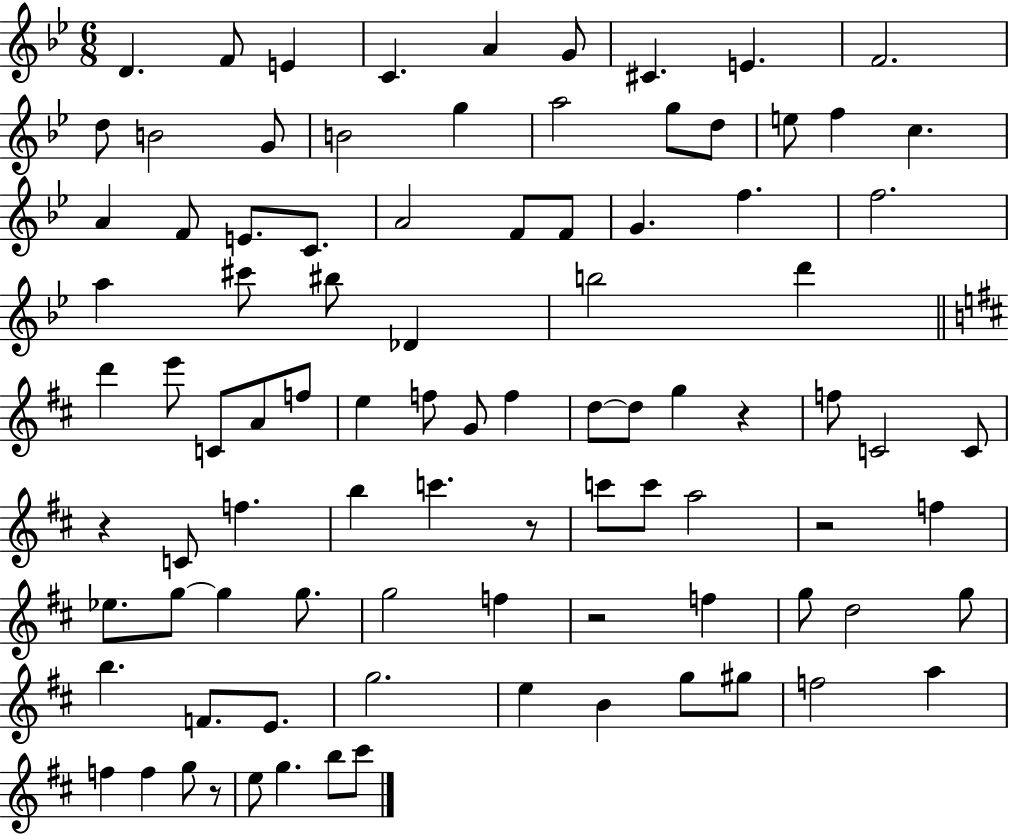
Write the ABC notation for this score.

X:1
T:
M:6/8
L:1/8
K:Bb
D3 F =E2 | C3 A2 G | ^C3 =E3 | F6 |
d =B4 G | =B4 g2 | a4 g d | =e f2 c3 |
A2 F =E3/2 C3/2 | A4 F F | G3 f3 | f6 |
a2 ^c' ^b _D2 | =b4 d'2 ||
K:D
d'2 e' =C A =f | e2 =f G =f2 | d- d g2 z2 | =f =C4 =C |
z2 =C =f3 | b2 =c'3 z | =c' =c' a4 | z4 =f2 |
_e3/2 g- g2 g3/2 | g4 =f2 | z4 =f2 | g d4 g |
b3 =F3/2 E3/2 | g6 | e2 B2 g ^g | =f4 a2 |
=f2 =f2 g z | e g3 b c' |]